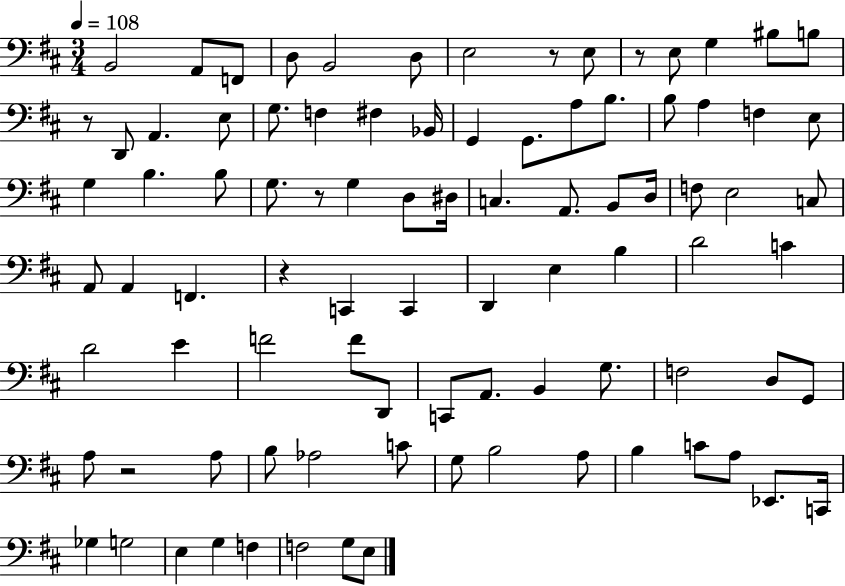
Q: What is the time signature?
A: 3/4